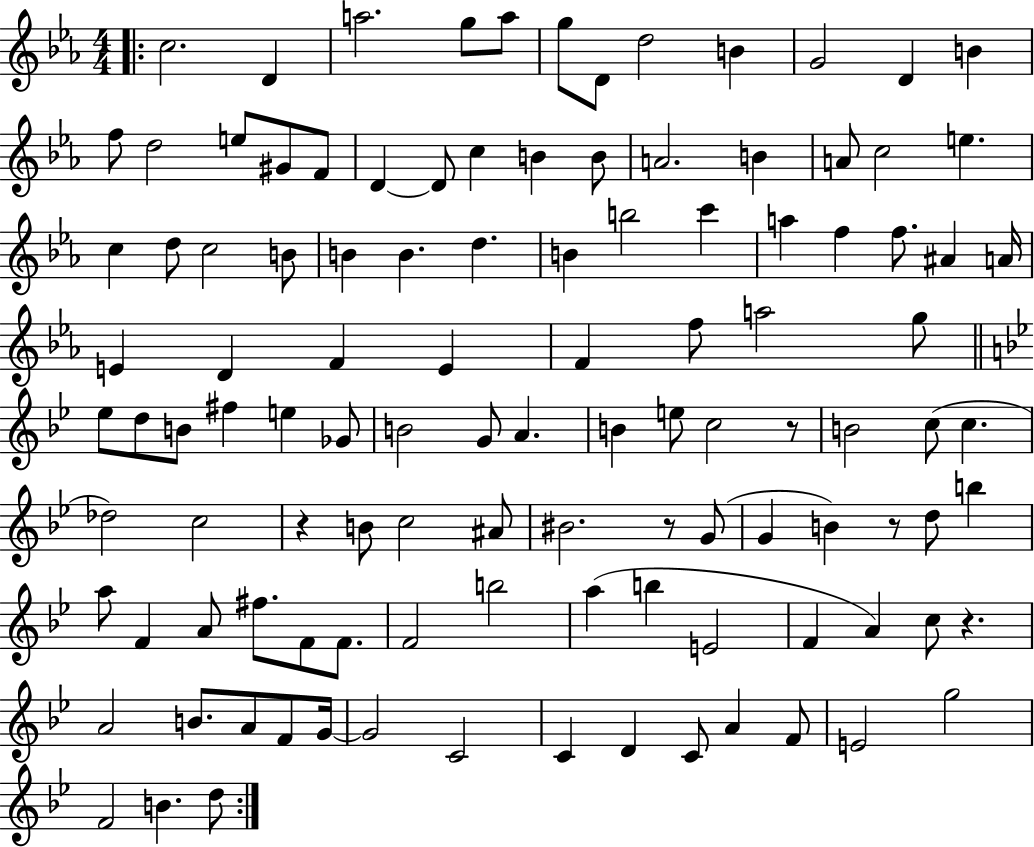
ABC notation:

X:1
T:
M:4/4
L:1/8
K:Eb
|: c6 D2 | =a6 g =a | g D d4 =B2 | G4 D2 =B2 |
f d4 =e ^G F | D2- D c2 =B2 =B | =A6 =B2 | =A c4 =e3 |
c2 d c4 =B | =B2 =B3 d3 | =B2 =b4 c'2 | =a2 f2 f3/2 ^A2 =A/2 |
=E2 D2 F2 =E2 | F2 f =a4 g ||
K:Gm
e d =B ^f2 =e2 _G | =B4 G A3 | =B2 =e c4 z | =B4 (c c3 |
_d4) c4 | z2 =B c4 ^A | ^B6 z (G | G2 =B2) z d =b2 |
a F2 A ^f3/2 =F =F3/2 | F4 =b4 | (a2 =b2 =E4 | F2 A2) c z3 |
A4 =B3/2 A F G/2- | G4 C4 | C2 D2 C A2 F | =E4 g4 |
F4 =B3 d :|